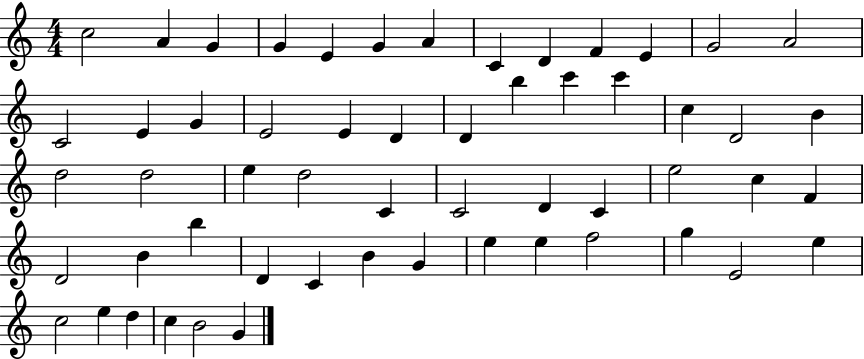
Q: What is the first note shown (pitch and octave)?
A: C5